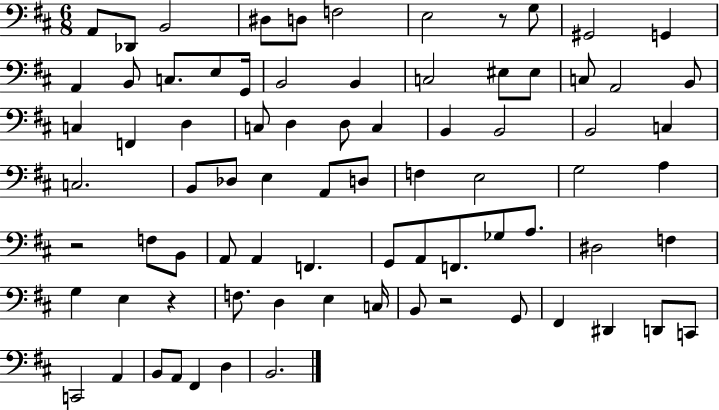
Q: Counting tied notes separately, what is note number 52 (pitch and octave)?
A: F2